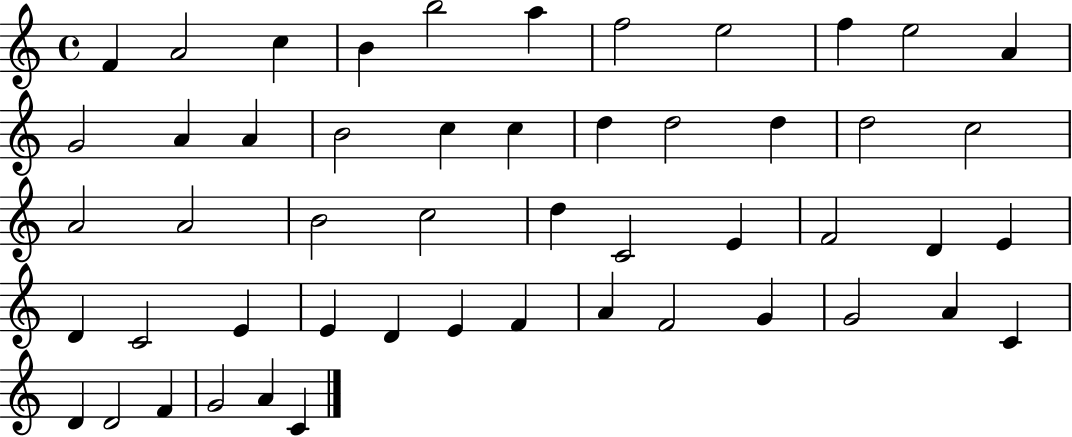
{
  \clef treble
  \time 4/4
  \defaultTimeSignature
  \key c \major
  f'4 a'2 c''4 | b'4 b''2 a''4 | f''2 e''2 | f''4 e''2 a'4 | \break g'2 a'4 a'4 | b'2 c''4 c''4 | d''4 d''2 d''4 | d''2 c''2 | \break a'2 a'2 | b'2 c''2 | d''4 c'2 e'4 | f'2 d'4 e'4 | \break d'4 c'2 e'4 | e'4 d'4 e'4 f'4 | a'4 f'2 g'4 | g'2 a'4 c'4 | \break d'4 d'2 f'4 | g'2 a'4 c'4 | \bar "|."
}